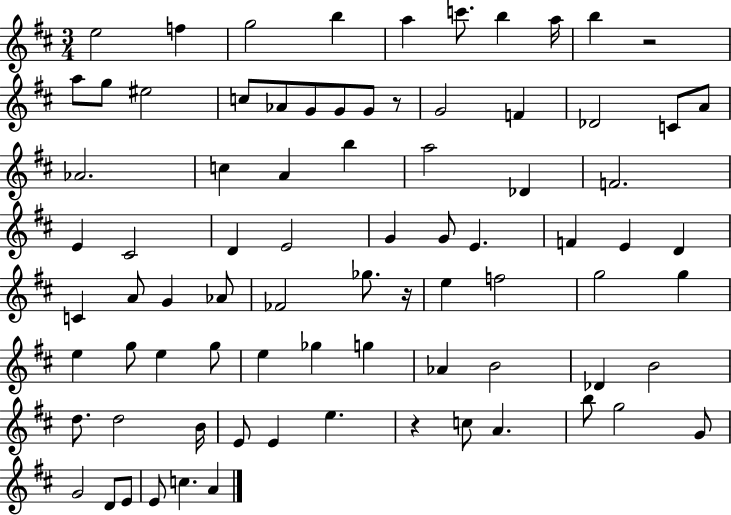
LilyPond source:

{
  \clef treble
  \numericTimeSignature
  \time 3/4
  \key d \major
  e''2 f''4 | g''2 b''4 | a''4 c'''8. b''4 a''16 | b''4 r2 | \break a''8 g''8 eis''2 | c''8 aes'8 g'8 g'8 g'8 r8 | g'2 f'4 | des'2 c'8 a'8 | \break aes'2. | c''4 a'4 b''4 | a''2 des'4 | f'2. | \break e'4 cis'2 | d'4 e'2 | g'4 g'8 e'4. | f'4 e'4 d'4 | \break c'4 a'8 g'4 aes'8 | fes'2 ges''8. r16 | e''4 f''2 | g''2 g''4 | \break e''4 g''8 e''4 g''8 | e''4 ges''4 g''4 | aes'4 b'2 | des'4 b'2 | \break d''8. d''2 b'16 | e'8 e'4 e''4. | r4 c''8 a'4. | b''8 g''2 g'8 | \break g'2 d'8 e'8 | e'8 c''4. a'4 | \bar "|."
}